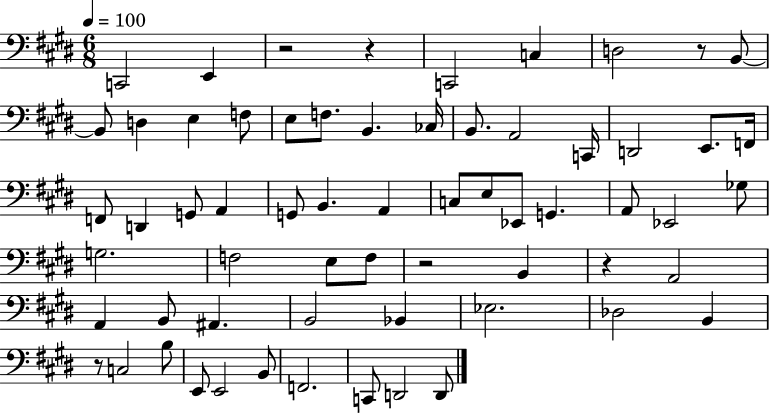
{
  \clef bass
  \numericTimeSignature
  \time 6/8
  \key e \major
  \tempo 4 = 100
  c,2 e,4 | r2 r4 | c,2 c4 | d2 r8 b,8~ | \break b,8 d4 e4 f8 | e8 f8. b,4. ces16 | b,8. a,2 c,16 | d,2 e,8. f,16 | \break f,8 d,4 g,8 a,4 | g,8 b,4. a,4 | c8 e8 ees,8 g,4. | a,8 ees,2 ges8 | \break g2. | f2 e8 f8 | r2 b,4 | r4 a,2 | \break a,4 b,8 ais,4. | b,2 bes,4 | ees2. | des2 b,4 | \break r8 c2 b8 | e,8 e,2 b,8 | f,2. | c,8 d,2 d,8 | \break \bar "|."
}